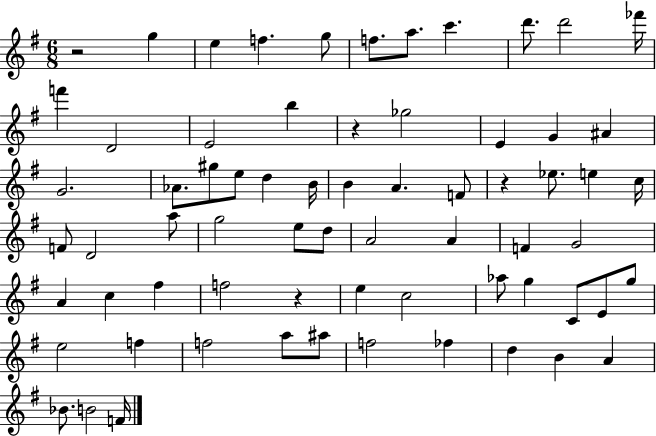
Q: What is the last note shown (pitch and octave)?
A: F4